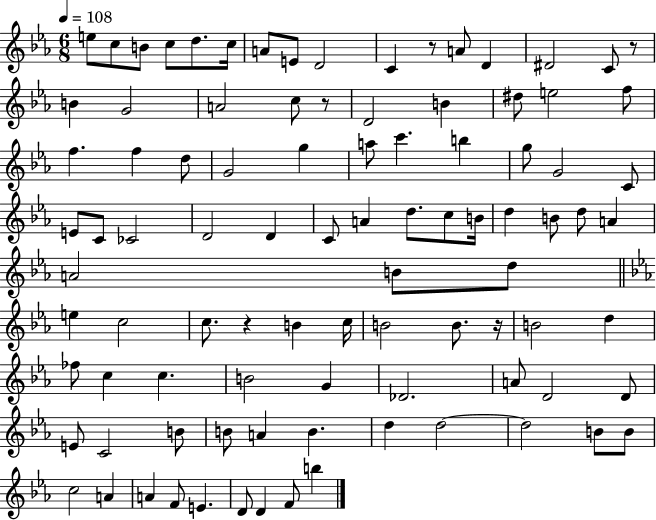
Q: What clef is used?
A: treble